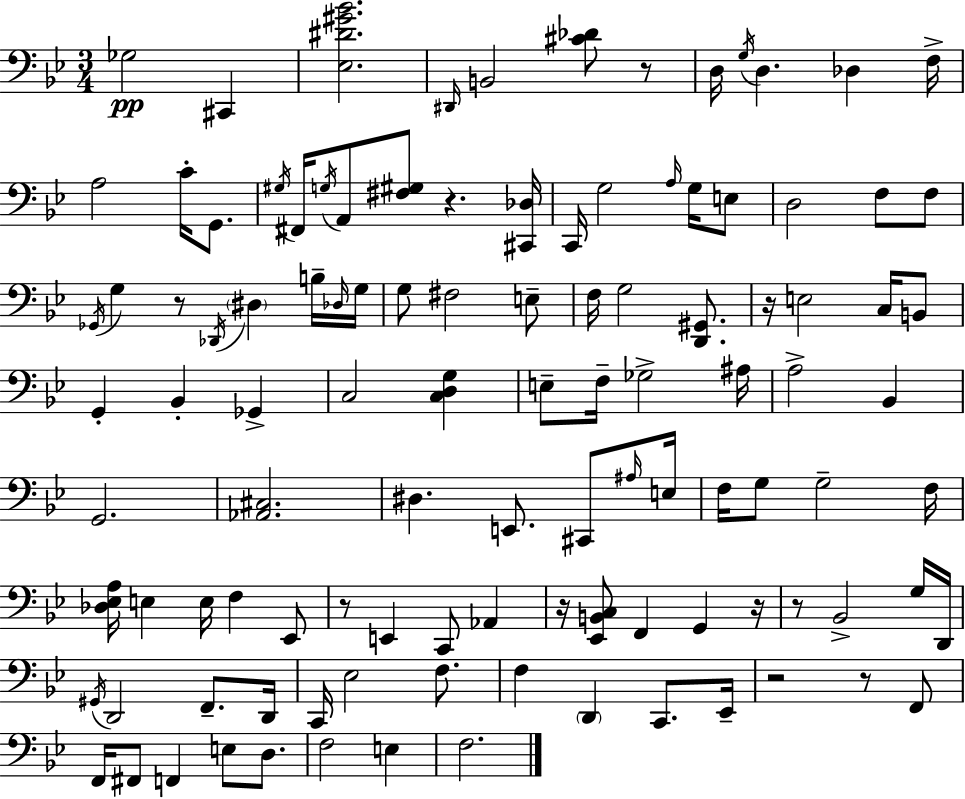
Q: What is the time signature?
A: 3/4